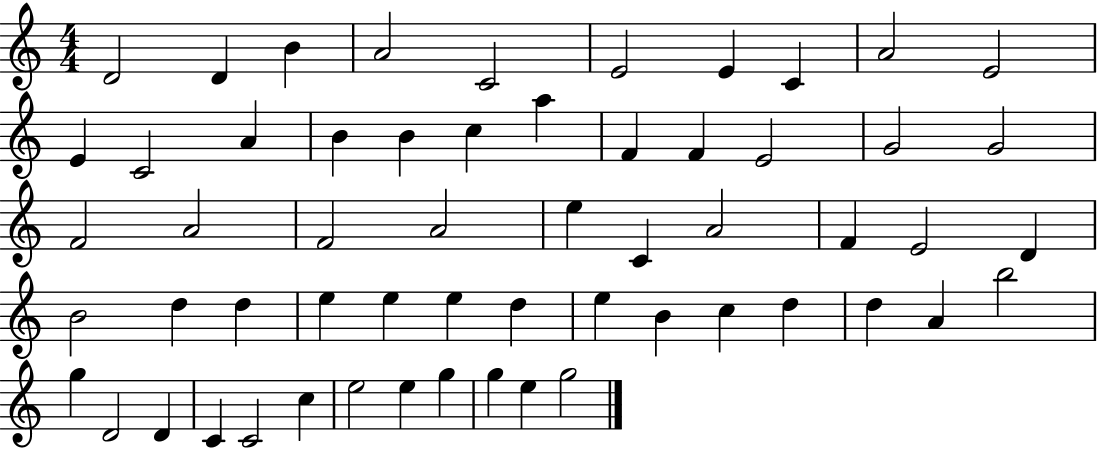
X:1
T:
M:4/4
L:1/8
K:C
D4 D2 B2 | A4 C4 | E4 E2 C2 | A4 E4 |
E2 C4 A2 | B2 B2 c2 a2 | F2 F2 E4 | G4 G4 |
F4 A4 | F4 A4 | e2 C2 A4 | F2 E4 D2 |
B4 d2 d2 | e2 e2 e2 d2 | e2 B2 c2 d2 | d2 A2 b4 |
g2 D4 D2 | C2 C4 c2 | e4 e2 g2 | g2 e2 g4 |]